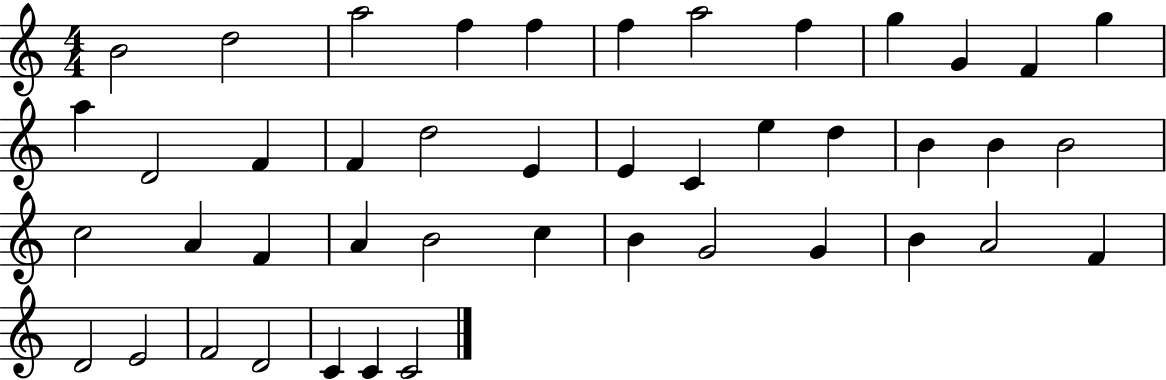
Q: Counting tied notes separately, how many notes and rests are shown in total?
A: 44